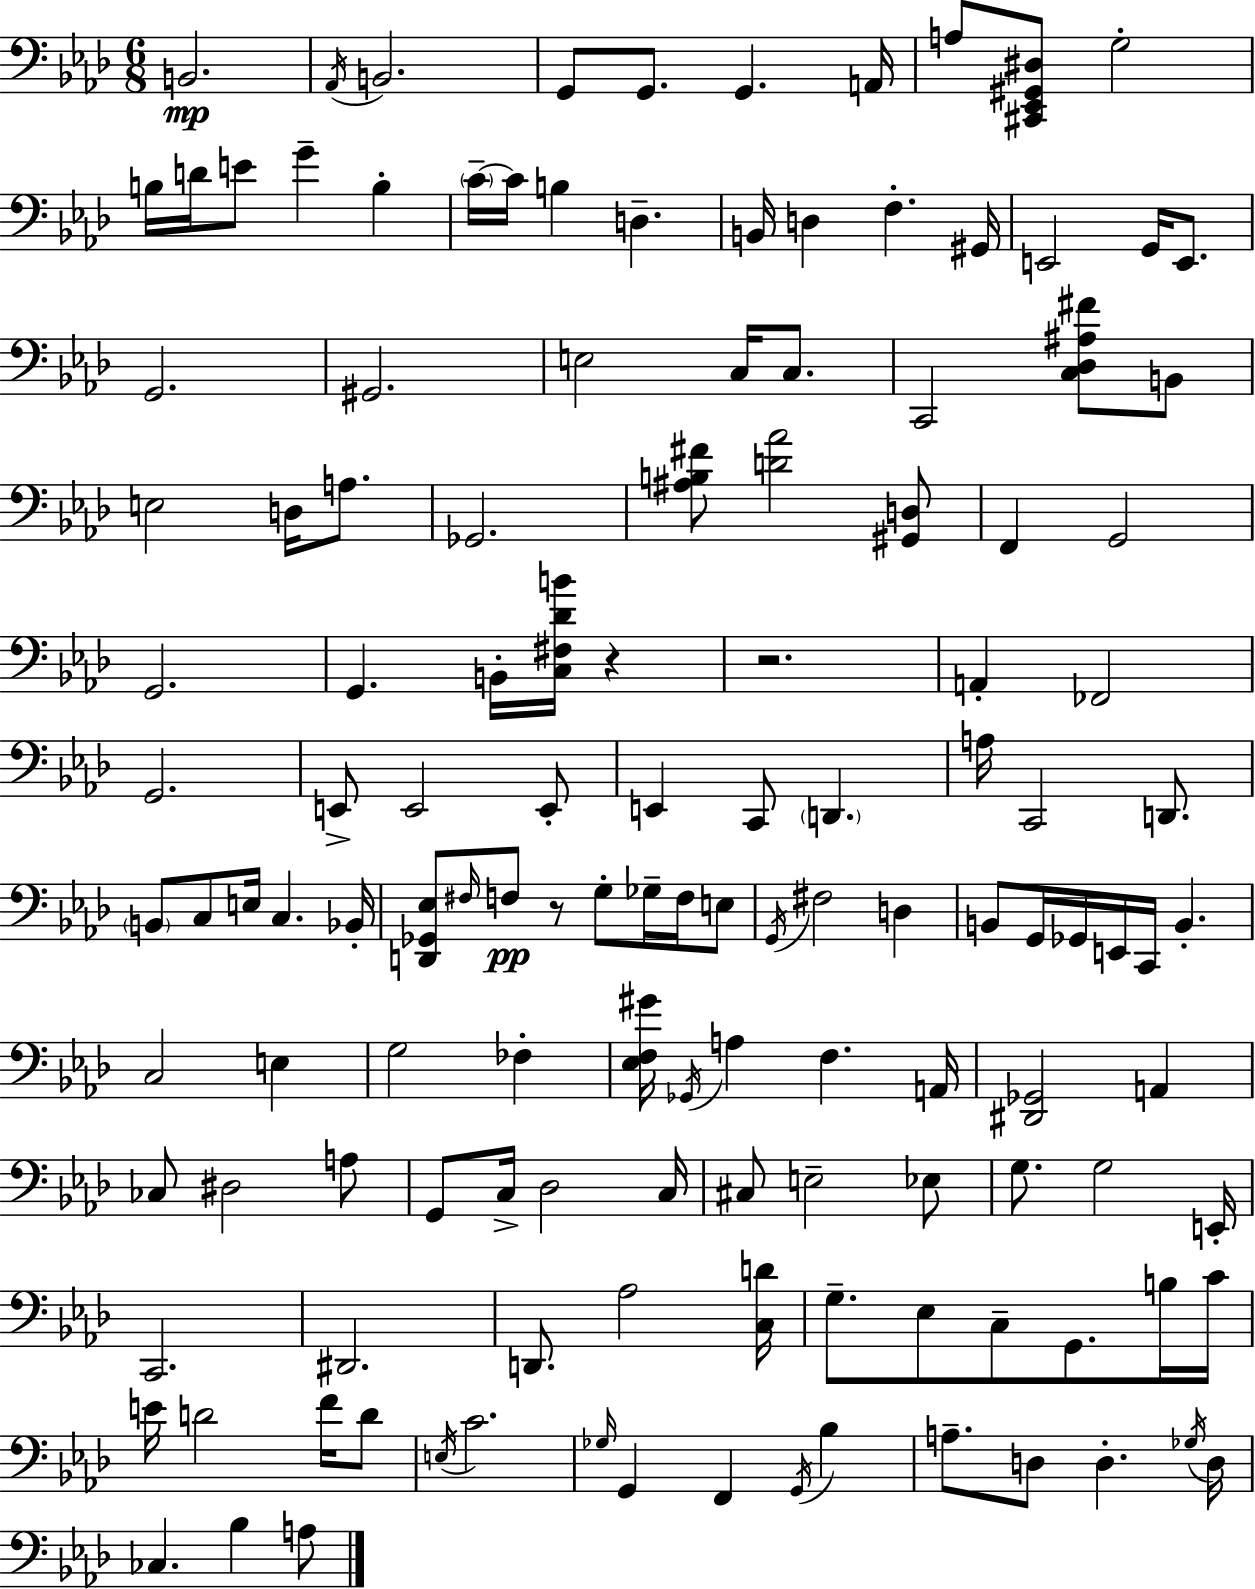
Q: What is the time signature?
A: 6/8